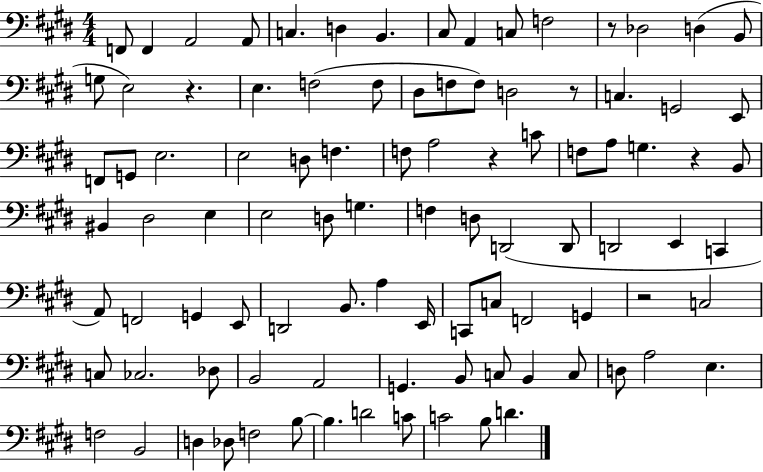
X:1
T:
M:4/4
L:1/8
K:E clef=bass
=F,, =F,,2 A,,4 A,, | =C,3 =D,2 B,,3 | C, A,,2 =C, =F,4 | z _D,4 (=D,2 B,, |
=G, E,4) z3 | E,3 (=F,4 =F, | D, =F, =F,) =D,4 z | =C,3 =G,,4 E,, |
=F,, =G,, E,6 | E,4 =D, =F,3 | =F, A,4 z2 =C | =F, A, =G,3 z2 B,, |
^B,,2 D,4 E,2 | E,4 =D, =G,3 | =F,2 =D, (=D,,4 =D,, | =D,,4 E,,2 =C,,2 |
A,,) =F,,4 =G,,2 E,, | =D,,4 B,,3/2 A,2 E,,/2 | =C,, =C, =F,,4 =G,,2 | z4 =C,4 |
=C, _C,6 _D, | B,,4 A,,4 | =G,,3 B,, =C, B,,2 =C, | =D, A,4 E,3 |
=F,4 B,,4 | =D,2 _D, =F,4 B,- | B,3 =D4 =C | =C4 B, =D3 |]